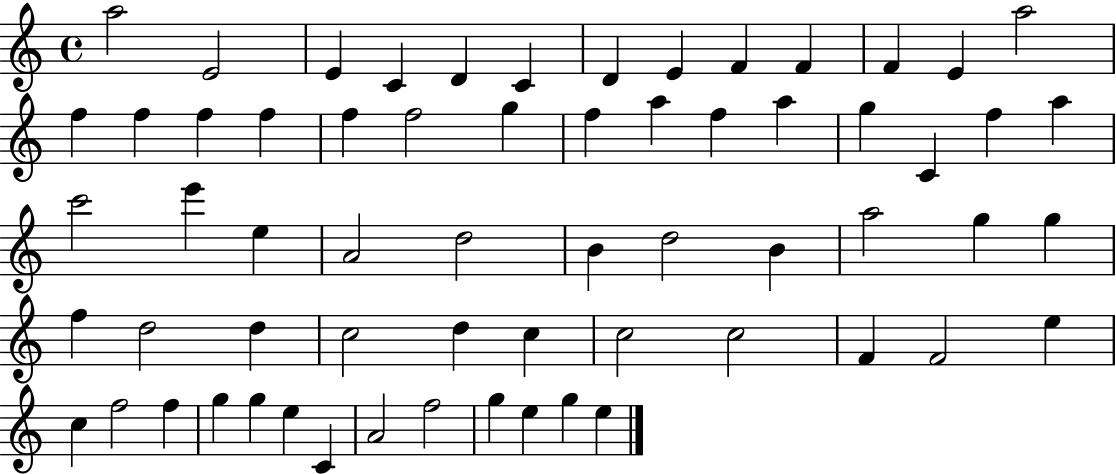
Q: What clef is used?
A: treble